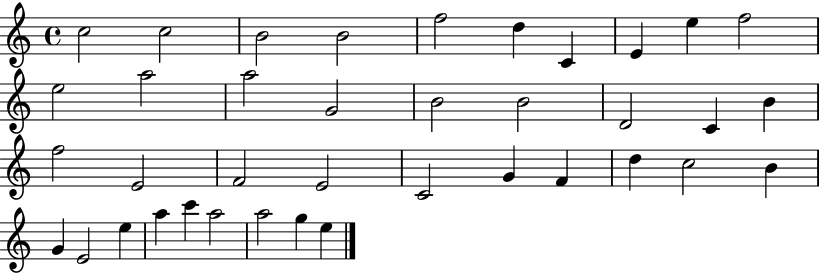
X:1
T:
M:C
L:1/8
K:C
c4 c4 | B4 B4 | f4 d2 C2 | E2 e2 f4 |
e4 a4 | a4 G4 | B4 B4 | D4 C2 B2 |
f4 E4 | F4 E4 | C4 G2 F2 | d2 c4 B2 |
G2 E4 e2 | a2 c'2 a4 | a4 g2 e2 |]